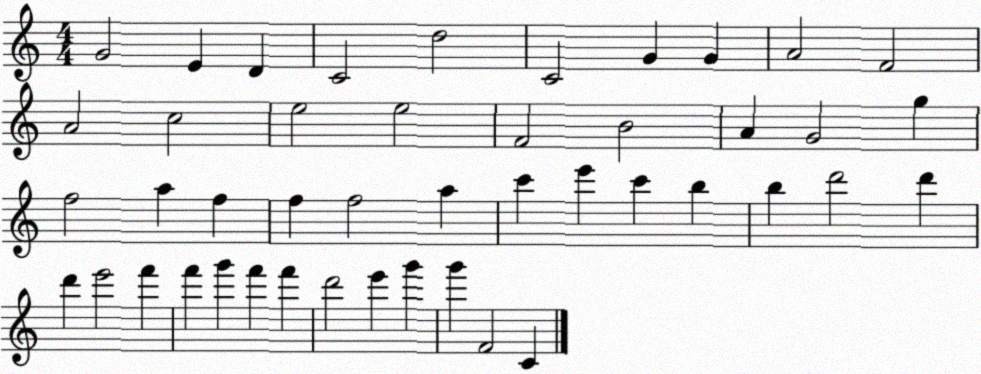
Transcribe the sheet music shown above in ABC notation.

X:1
T:
M:4/4
L:1/8
K:C
G4 E2 D2 | C4 d4 | C4 G2 G2 | A4 F4 |
A4 c4 | e4 e4 | F4 B4 | A2 G4 g2 |
f4 a2 f2 | f2 f4 a2 | c'2 e'2 c'2 b2 | b2 d'4 d'2 |
d'2 e'4 f'2 | f'2 g'2 f'2 f'2 | d'4 e'2 g'2 | g'2 F4 C2 |]